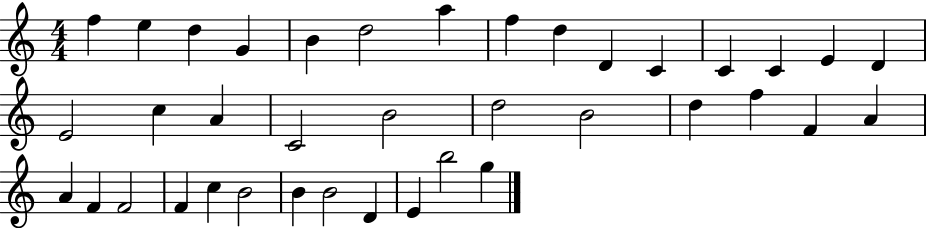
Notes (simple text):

F5/q E5/q D5/q G4/q B4/q D5/h A5/q F5/q D5/q D4/q C4/q C4/q C4/q E4/q D4/q E4/h C5/q A4/q C4/h B4/h D5/h B4/h D5/q F5/q F4/q A4/q A4/q F4/q F4/h F4/q C5/q B4/h B4/q B4/h D4/q E4/q B5/h G5/q